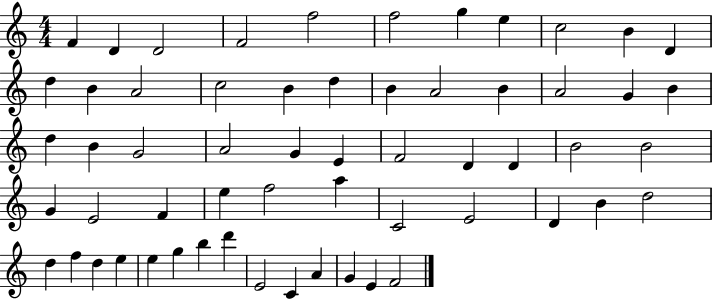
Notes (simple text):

F4/q D4/q D4/h F4/h F5/h F5/h G5/q E5/q C5/h B4/q D4/q D5/q B4/q A4/h C5/h B4/q D5/q B4/q A4/h B4/q A4/h G4/q B4/q D5/q B4/q G4/h A4/h G4/q E4/q F4/h D4/q D4/q B4/h B4/h G4/q E4/h F4/q E5/q F5/h A5/q C4/h E4/h D4/q B4/q D5/h D5/q F5/q D5/q E5/q E5/q G5/q B5/q D6/q E4/h C4/q A4/q G4/q E4/q F4/h